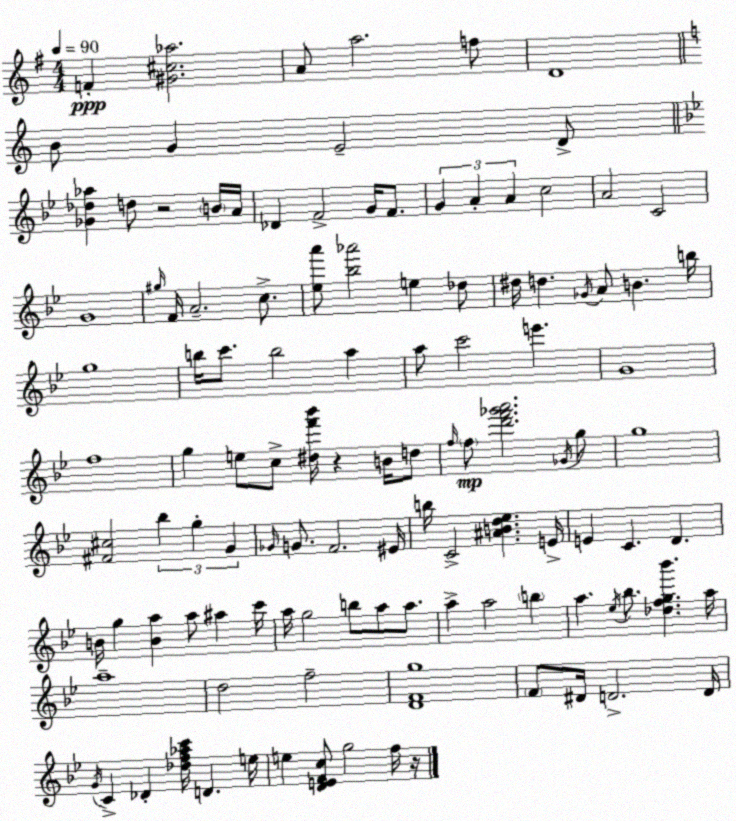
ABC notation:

X:1
T:
M:4/4
L:1/8
Q:1/4=90
K:G
!ppp!.=F2 [^G^c_a]6 | A a6 =f | D8 ||
K:C
B G2 !tenuto!E4 !accent!D ||
K:Gm
[_G_d_a]2 =d z4 =B/2 =A/2 | _D2 !accent!F4 G/2 F3/2 | (3G2 .A2 A2 c4 | A4 C4 |
G8 | {^g/2} F/2 !tenuto!A6 !accent!c3/2 | [ea'] [b_a']4 =e2 _d | ^d/2 =d3 {/_G/2} A =B3 =b/2 |
g8 | =b/2 c'3/2 =b4 a2 | a c'4 =e'3 | G8 |
f8 | g2 =e !accent!c [^df'b']/2 z2 =B/2 =d | {f/2} !mp!f [d'f'_g'a']6 {/_G/2} =g | g8 |
[^F^c]4 (3b2 .g2 G2 | {_G/2} =G3/2 F6 ^E/2 | =b/2 !accent!C4 [^A=Bde]3 !accent!=E/2 | =E2 C3 D3 |
=B/2 g2 [=Ba]2 a ^a2 c'/2 | a/2 g4 =b a a3/2 | !accent!a2 a4 =b2 | a3 {/e/2} b3/2 [_dfgb']3 a/2 |
!tenuto!a8 | d4 !tenuto!f4 | [DFg]8 | F ^D/2 !accent!=D6 =D/2 |
{/G/2} !accent!C2 ._D2 [_df_ac']/2 =D3 =e/2 | =e2 [D=EFc] g4 f/2 z/2 |]